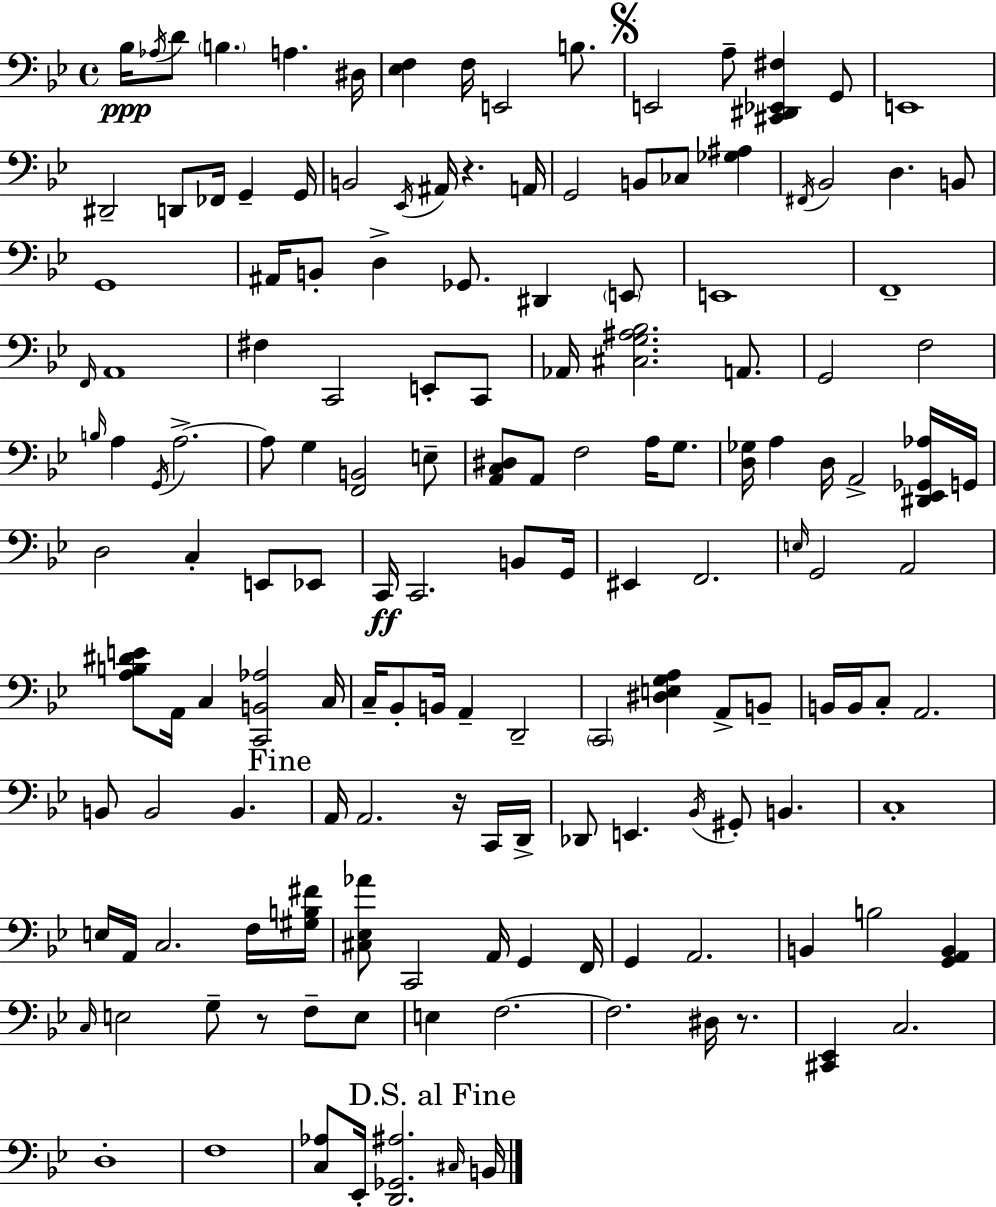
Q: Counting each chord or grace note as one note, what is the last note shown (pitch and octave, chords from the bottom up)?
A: B2